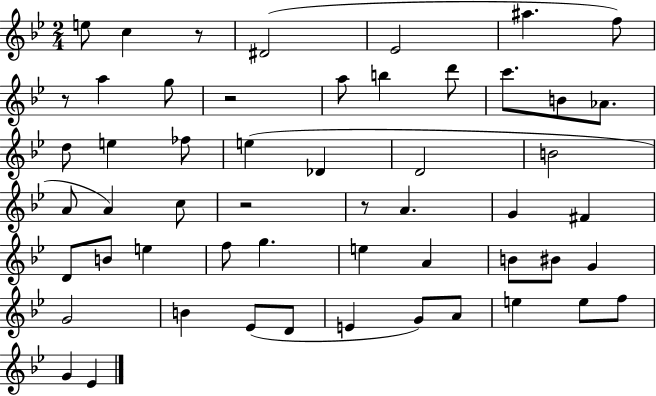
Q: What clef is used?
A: treble